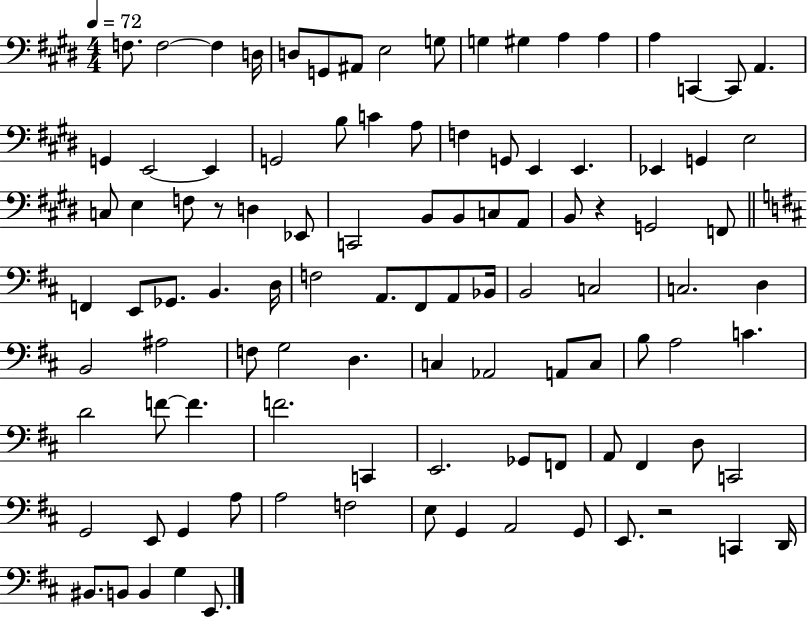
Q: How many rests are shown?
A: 3